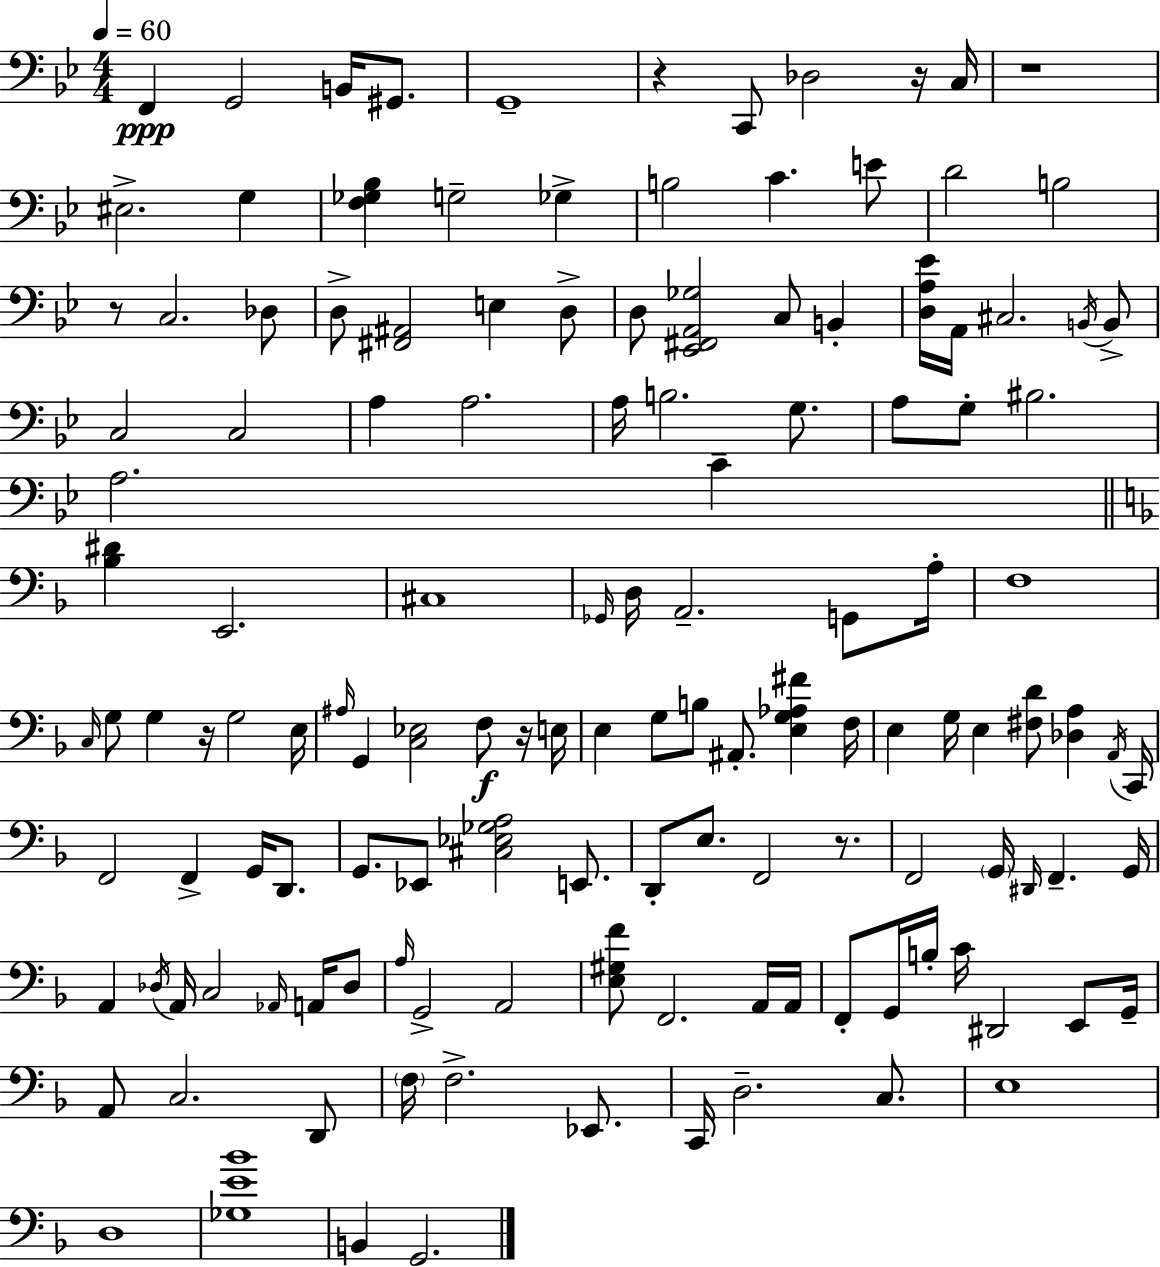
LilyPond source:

{
  \clef bass
  \numericTimeSignature
  \time 4/4
  \key bes \major
  \tempo 4 = 60
  f,4\ppp g,2 b,16 gis,8. | g,1-- | r4 c,8 des2 r16 c16 | r1 | \break eis2.-> g4 | <f ges bes>4 g2-- ges4-> | b2 c'4. e'8 | d'2 b2 | \break r8 c2. des8 | d8-> <fis, ais,>2 e4 d8-> | d8 <ees, fis, a, ges>2 c8 b,4-. | <d a ees'>16 a,16 cis2. \acciaccatura { b,16 } b,8-> | \break c2 c2 | a4 a2. | a16 b2. g8. | a8 g8-. bis2. | \break a2. c'4-- | \bar "||" \break \key d \minor <bes dis'>4 e,2. | cis1 | \grace { ges,16 } d16 a,2.-- g,8 a16-. | f1 | \break \grace { c16 } g8 g4 r16 g2 e16 | \grace { ais16 } g,4 <c ees>2 f8\f r16 e16 | e4 g8 b8 ais,8.-. <e g aes fis'>4 f16 | e4 g16 e4 <fis d'>8 <des a>4 \acciaccatura { a,16 } c,16 | \break f,2 f,4-> g,16 d,8. | g,8. ees,8 <cis ees ges a>2 e,8. | d,8-. e8. f,2 r8. | f,2 \parenthesize g,16 \grace { dis,16 } f,4.-- g,16 | \break a,4 \acciaccatura { des16 } a,16 c2 \grace { aes,16 } a,16 des8 | \grace { a16 } g,2-> a,2 | <e gis f'>8 f,2. a,16 a,16 | f,8-. g,16 b16-. c'16 dis,2 e,8 g,16-- | \break a,8 c2. d,8 | \parenthesize f16 f2.-> ees,8. | c,16 d2.-- c8. | e1 | \break d1 | <ges e' bes'>1 | b,4 g,2. | \bar "|."
}